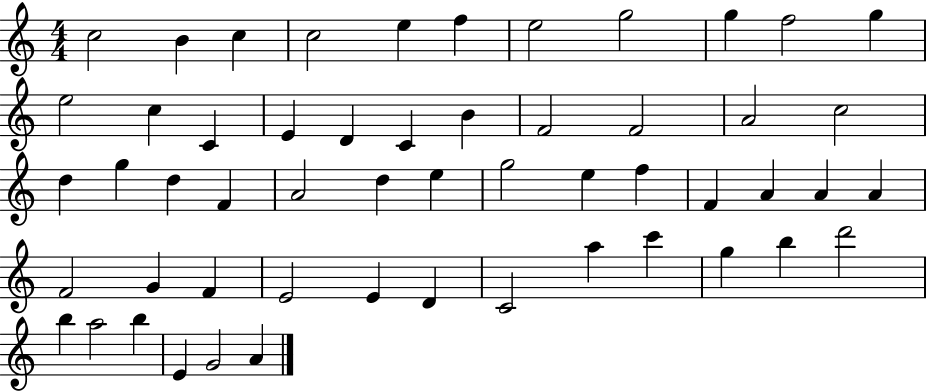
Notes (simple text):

C5/h B4/q C5/q C5/h E5/q F5/q E5/h G5/h G5/q F5/h G5/q E5/h C5/q C4/q E4/q D4/q C4/q B4/q F4/h F4/h A4/h C5/h D5/q G5/q D5/q F4/q A4/h D5/q E5/q G5/h E5/q F5/q F4/q A4/q A4/q A4/q F4/h G4/q F4/q E4/h E4/q D4/q C4/h A5/q C6/q G5/q B5/q D6/h B5/q A5/h B5/q E4/q G4/h A4/q